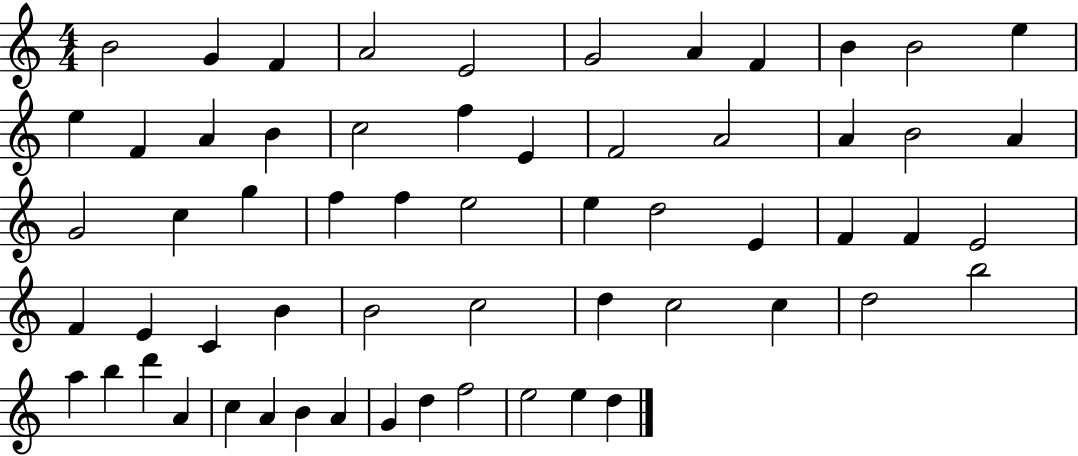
{
  \clef treble
  \numericTimeSignature
  \time 4/4
  \key c \major
  b'2 g'4 f'4 | a'2 e'2 | g'2 a'4 f'4 | b'4 b'2 e''4 | \break e''4 f'4 a'4 b'4 | c''2 f''4 e'4 | f'2 a'2 | a'4 b'2 a'4 | \break g'2 c''4 g''4 | f''4 f''4 e''2 | e''4 d''2 e'4 | f'4 f'4 e'2 | \break f'4 e'4 c'4 b'4 | b'2 c''2 | d''4 c''2 c''4 | d''2 b''2 | \break a''4 b''4 d'''4 a'4 | c''4 a'4 b'4 a'4 | g'4 d''4 f''2 | e''2 e''4 d''4 | \break \bar "|."
}